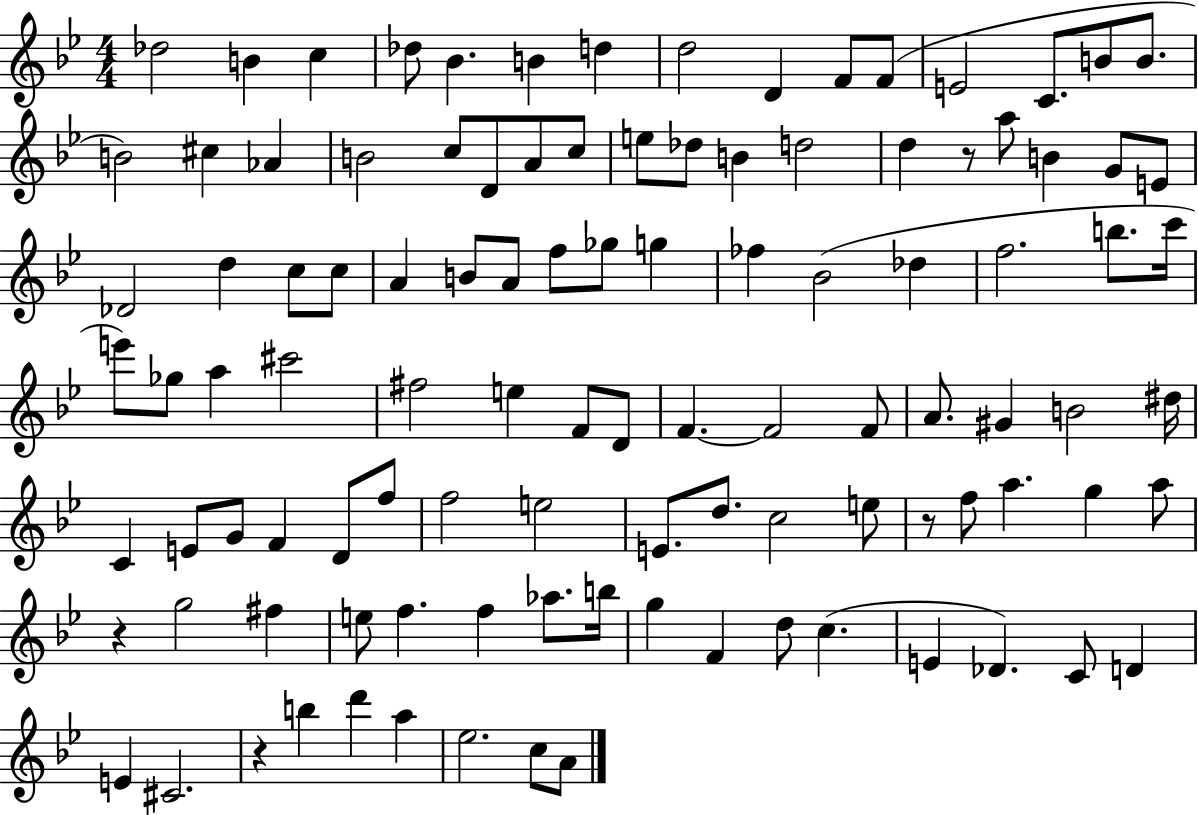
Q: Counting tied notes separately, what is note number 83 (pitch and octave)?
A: F5